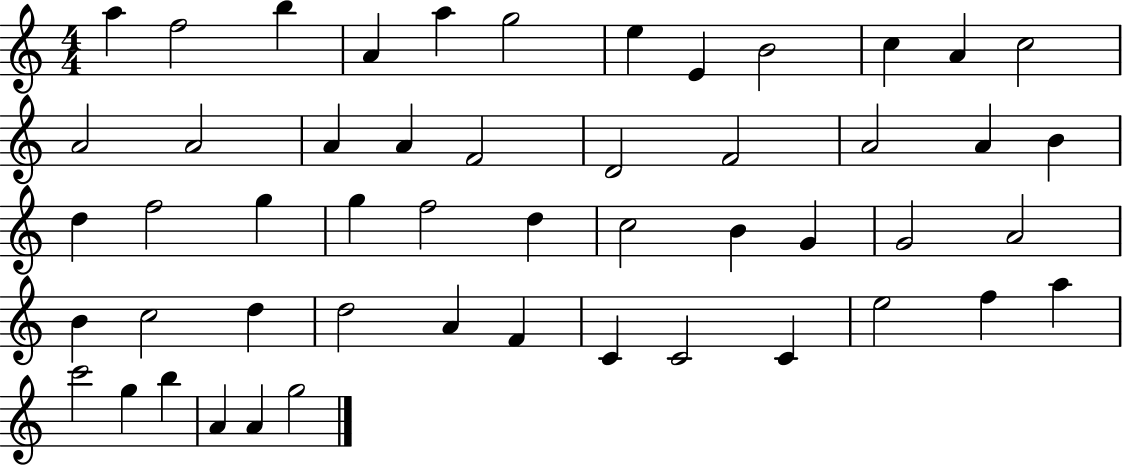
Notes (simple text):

A5/q F5/h B5/q A4/q A5/q G5/h E5/q E4/q B4/h C5/q A4/q C5/h A4/h A4/h A4/q A4/q F4/h D4/h F4/h A4/h A4/q B4/q D5/q F5/h G5/q G5/q F5/h D5/q C5/h B4/q G4/q G4/h A4/h B4/q C5/h D5/q D5/h A4/q F4/q C4/q C4/h C4/q E5/h F5/q A5/q C6/h G5/q B5/q A4/q A4/q G5/h